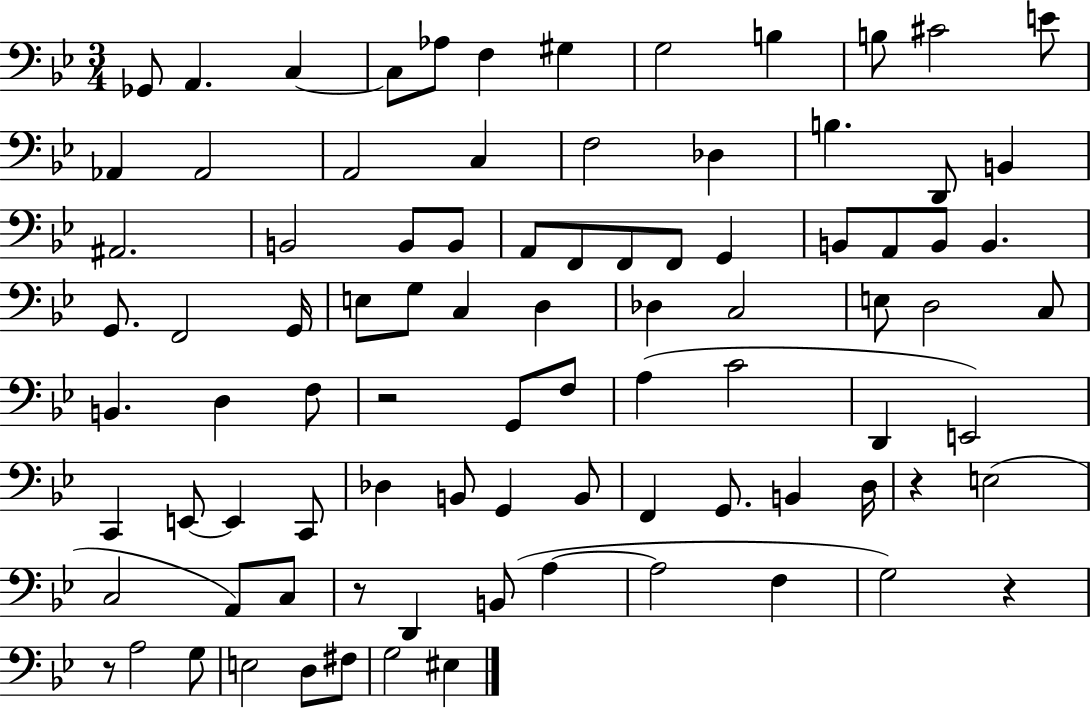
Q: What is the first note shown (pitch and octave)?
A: Gb2